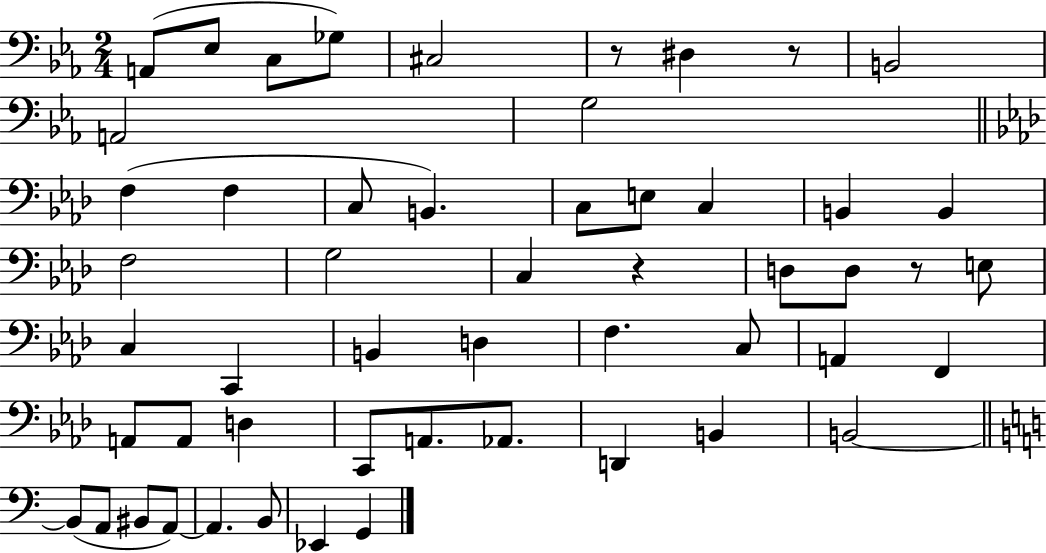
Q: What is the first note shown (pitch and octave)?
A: A2